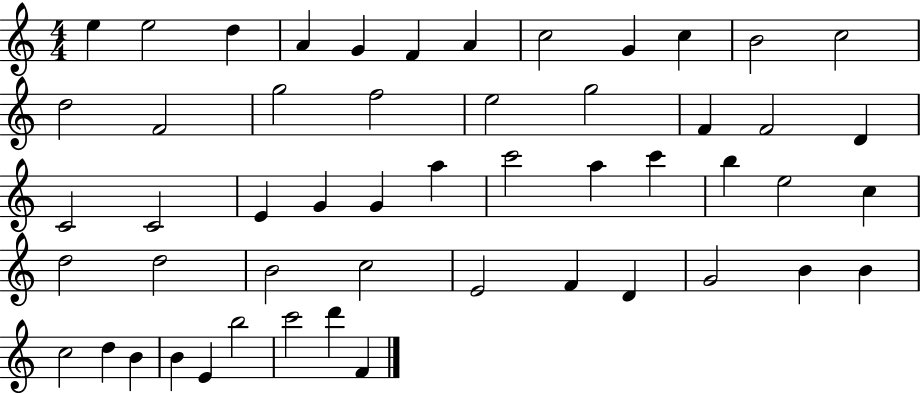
E5/q E5/h D5/q A4/q G4/q F4/q A4/q C5/h G4/q C5/q B4/h C5/h D5/h F4/h G5/h F5/h E5/h G5/h F4/q F4/h D4/q C4/h C4/h E4/q G4/q G4/q A5/q C6/h A5/q C6/q B5/q E5/h C5/q D5/h D5/h B4/h C5/h E4/h F4/q D4/q G4/h B4/q B4/q C5/h D5/q B4/q B4/q E4/q B5/h C6/h D6/q F4/q